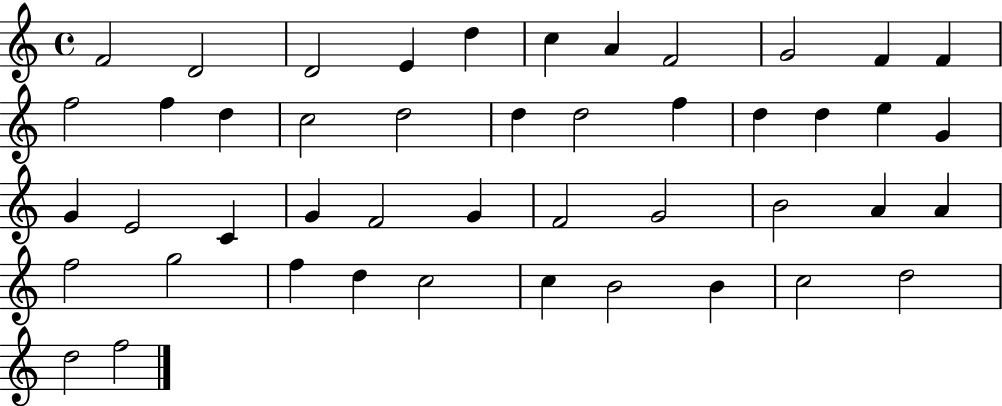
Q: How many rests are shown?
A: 0